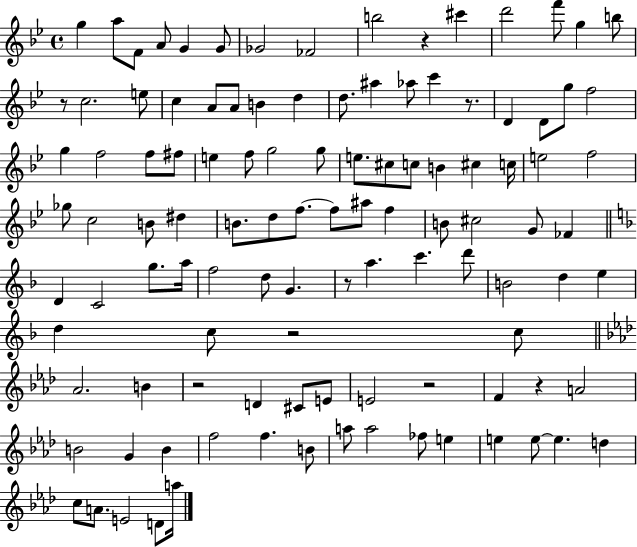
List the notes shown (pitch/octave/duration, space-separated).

G5/q A5/e F4/e A4/e G4/q G4/e Gb4/h Fb4/h B5/h R/q C#6/q D6/h F6/e G5/q B5/e R/e C5/h. E5/e C5/q A4/e A4/e B4/q D5/q D5/e. A#5/q Ab5/e C6/q R/e. D4/q D4/e G5/e F5/h G5/q F5/h F5/e F#5/e E5/q F5/e G5/h G5/e E5/e. C#5/e C5/e B4/q C#5/q C5/s E5/h F5/h Gb5/e C5/h B4/e D#5/q B4/e. D5/e F5/e. F5/e A#5/e F5/q B4/e C#5/h G4/e Fb4/q D4/q C4/h G5/e. A5/s F5/h D5/e G4/q. R/e A5/q. C6/q. D6/e B4/h D5/q E5/q D5/q C5/e R/h C5/e Ab4/h. B4/q R/h D4/q C#4/e E4/e E4/h R/h F4/q R/q A4/h B4/h G4/q B4/q F5/h F5/q. B4/e A5/e A5/h Fb5/e E5/q E5/q E5/e E5/q. D5/q C5/e A4/e. E4/h D4/e A5/s